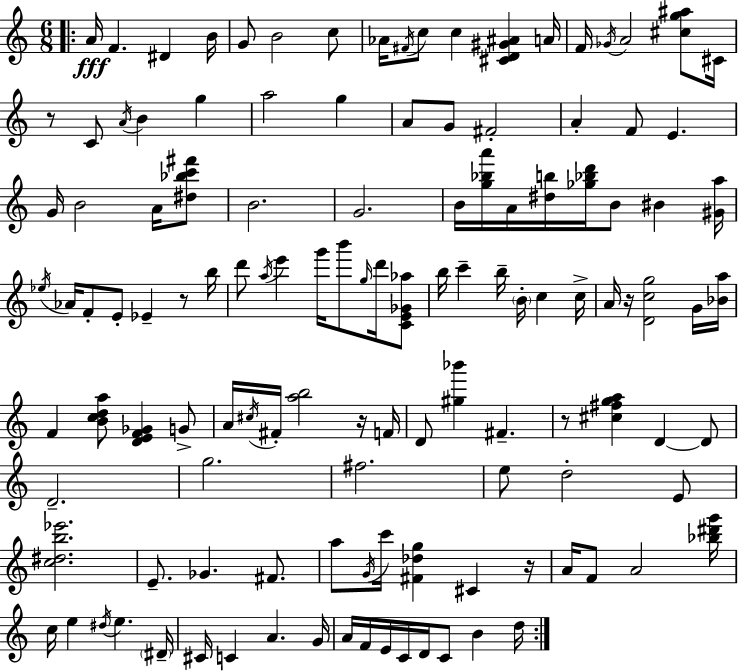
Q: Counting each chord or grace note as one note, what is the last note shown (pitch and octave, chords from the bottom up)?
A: D5